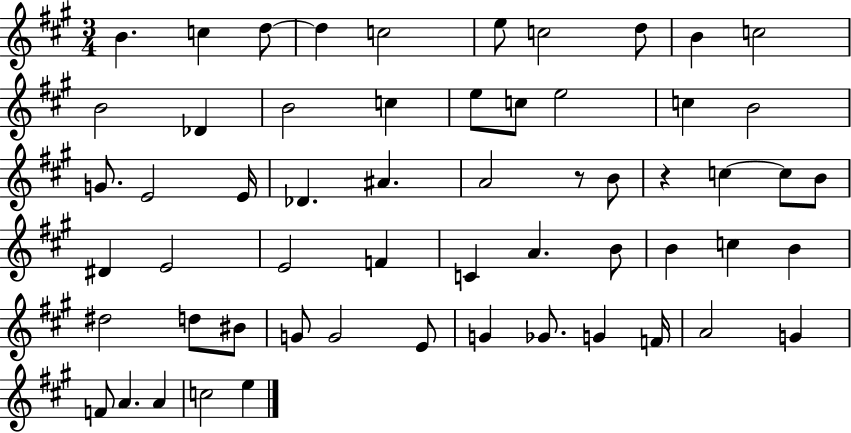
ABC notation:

X:1
T:
M:3/4
L:1/8
K:A
B3 =c2 d- | d2 =c4 | e =c4 d | B2 =c4 |
B4 _D2 | B4 =c2 | e =c e4 | =c2 B4 |
=G3/2 E4 E/2 | _D3 ^A3 | A4 z B | z2 =c2- =c B |
^D2 E4 | E4 =F2 | =C2 A3 B | B2 =c2 B2 |
^d4 =d ^B | =G =G4 E | =G2 _G3/2 =G2 =F/2 | A4 =G2 |
=F A3 A2 | =c4 e2 |]